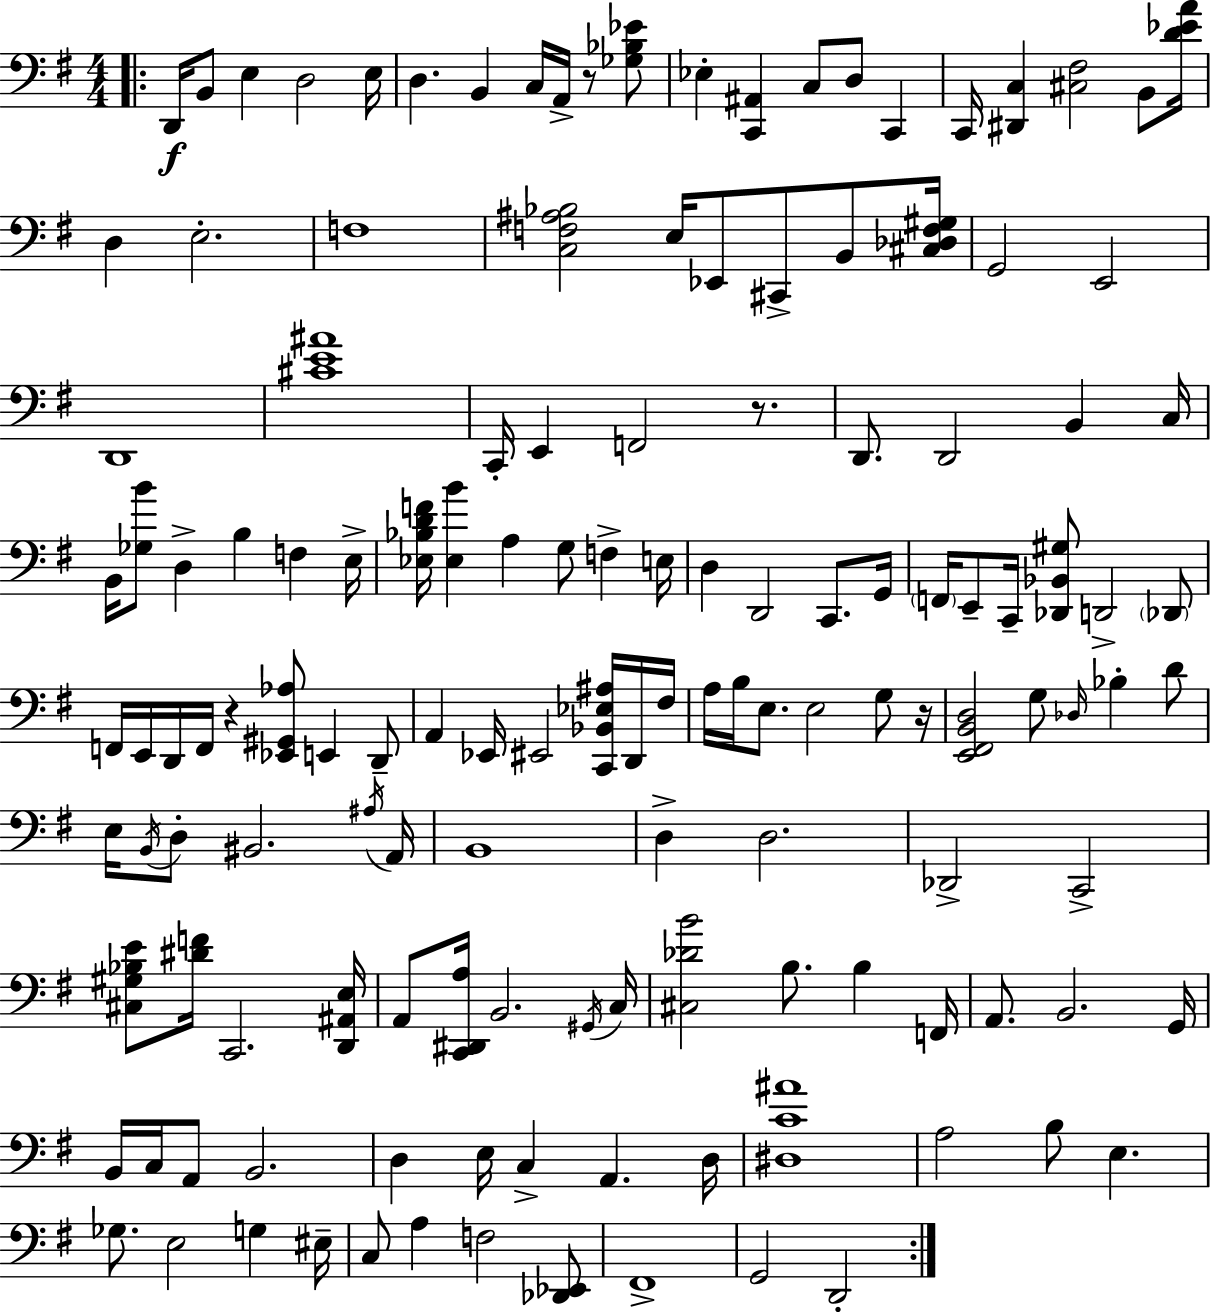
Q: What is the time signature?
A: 4/4